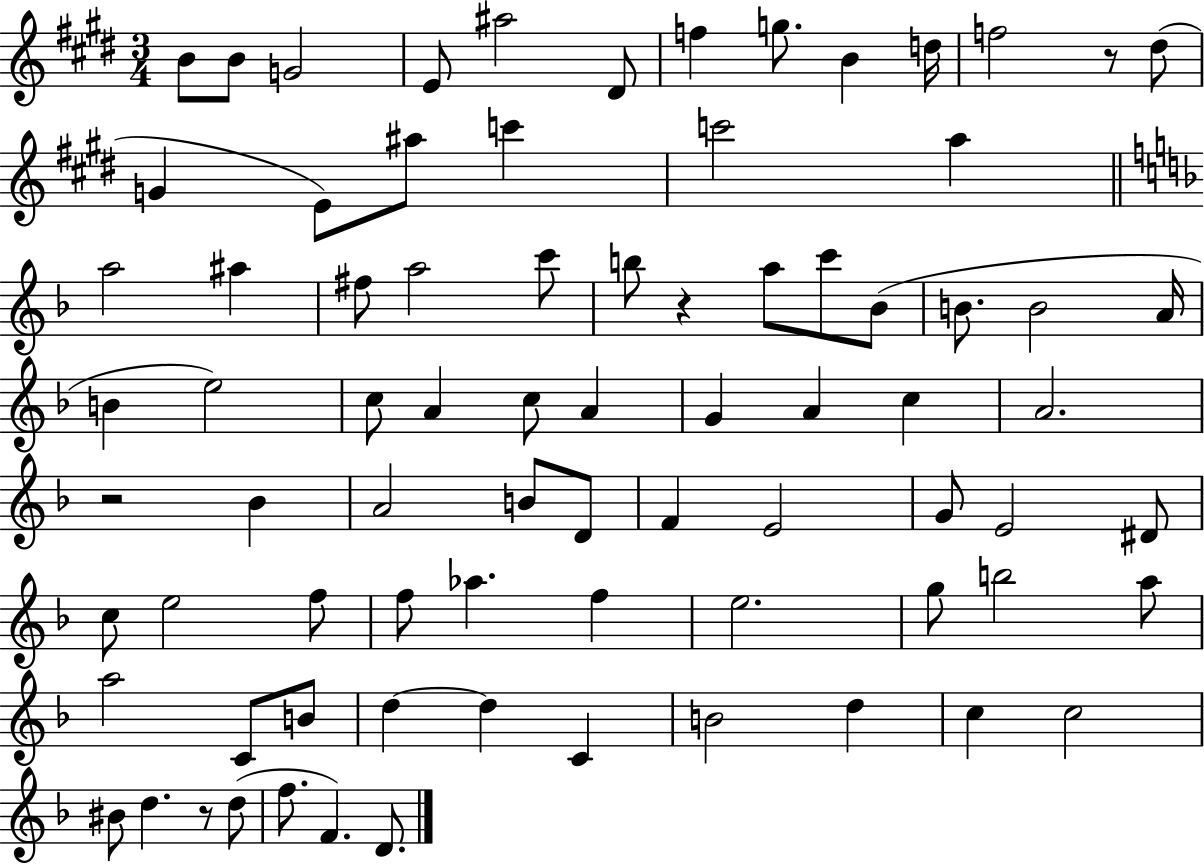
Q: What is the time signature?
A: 3/4